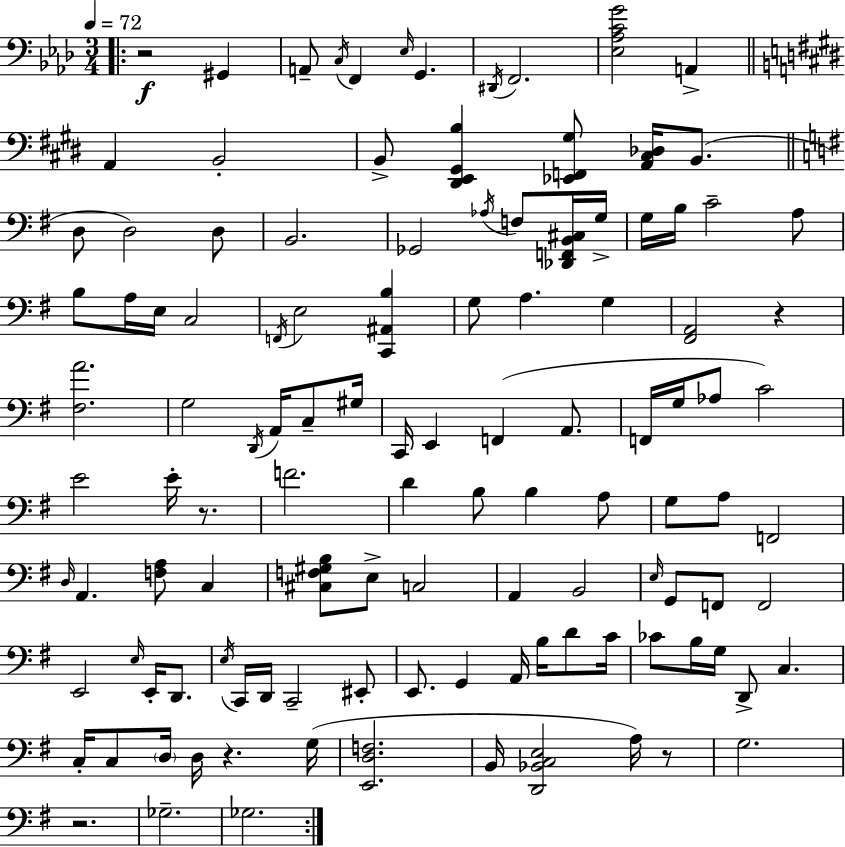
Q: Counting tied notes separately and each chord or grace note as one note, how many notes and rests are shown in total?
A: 116